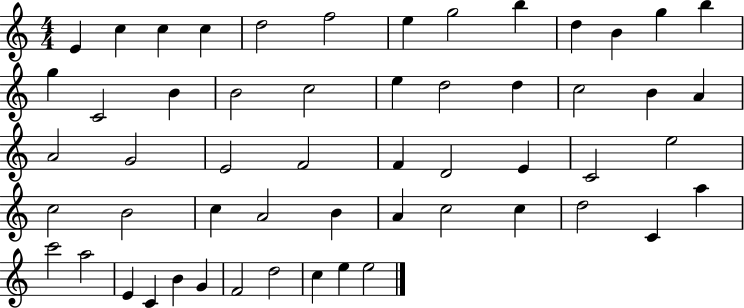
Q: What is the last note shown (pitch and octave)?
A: E5